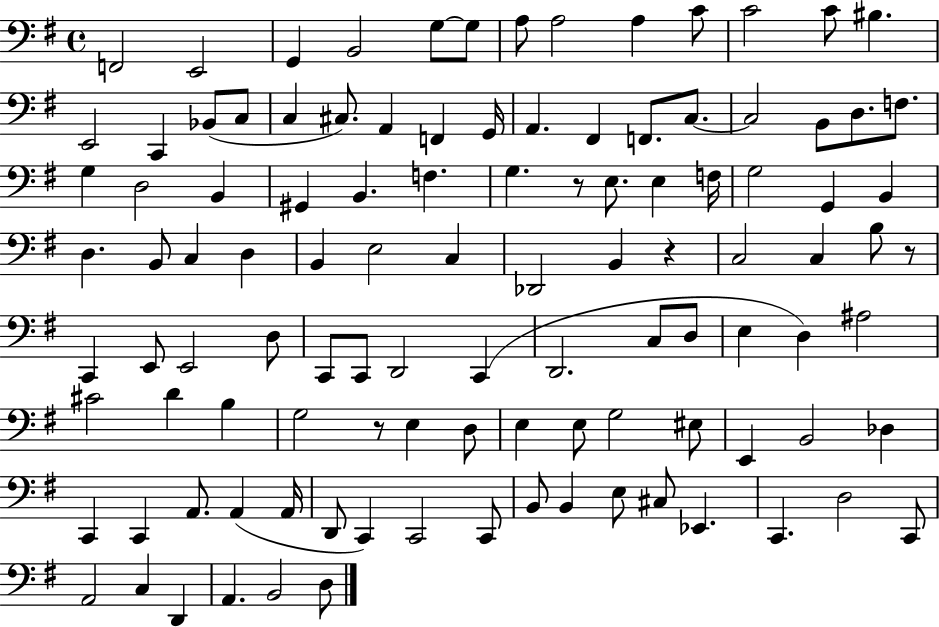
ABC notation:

X:1
T:
M:C
L:1/8
K:G clef=bass
=F,,4 E,,4 | G,,2 B,,4 G,- G, | A, A,4 A,2 C | C4 C ^B,3 |
E,,4 C,,2 (_B,, C, | C,2 ^C,3/2) A,,2 =F,,2 G,,/2 | A,,3 F,,2 =F,,3/2 C,3/2- | C,4 B,, D,3/2 =F,3/2 |
G,2 D,4 B,,2 | ^G,,2 B,,3 =F,3 | G,3 z E,3/2 E,2 =F,/2 | G,4 G,,2 B,,2 |
D,3 B,, C,2 D,2 | B,,2 E,4 C,2 | _D,,4 B,,2 z2 | C,4 C,2 B, z |
C,,2 E,, E,,4 D, | C,, C,, D,,4 (C,,2 | D,,6 C, D, | E,2 D,2) ^A,4 |
^C4 D2 B,2 | G,4 z E,2 D, | E,2 E, G,4 ^E, | E,,2 B,,4 _D,2 |
C,,2 C,,2 A,,3/2 (A,,2 A,,/2 | D,, C,,2) C,,4 C,, | B,, B,,2 E, ^C, _E,,3 | C,,3 D,4 C,, |
A,,4 C,2 D,,2 | A,,3 B,,4 D, |]